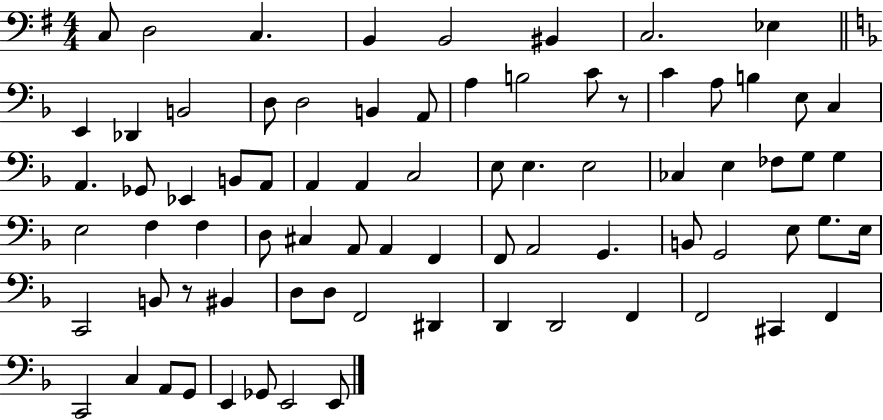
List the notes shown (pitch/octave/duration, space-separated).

C3/e D3/h C3/q. B2/q B2/h B#2/q C3/h. Eb3/q E2/q Db2/q B2/h D3/e D3/h B2/q A2/e A3/q B3/h C4/e R/e C4/q A3/e B3/q E3/e C3/q A2/q. Gb2/e Eb2/q B2/e A2/e A2/q A2/q C3/h E3/e E3/q. E3/h Cb3/q E3/q Fb3/e G3/e G3/q E3/h F3/q F3/q D3/e C#3/q A2/e A2/q F2/q F2/e A2/h G2/q. B2/e G2/h E3/e G3/e. E3/s C2/h B2/e R/e B#2/q D3/e D3/e F2/h D#2/q D2/q D2/h F2/q F2/h C#2/q F2/q C2/h C3/q A2/e G2/e E2/q Gb2/e E2/h E2/e